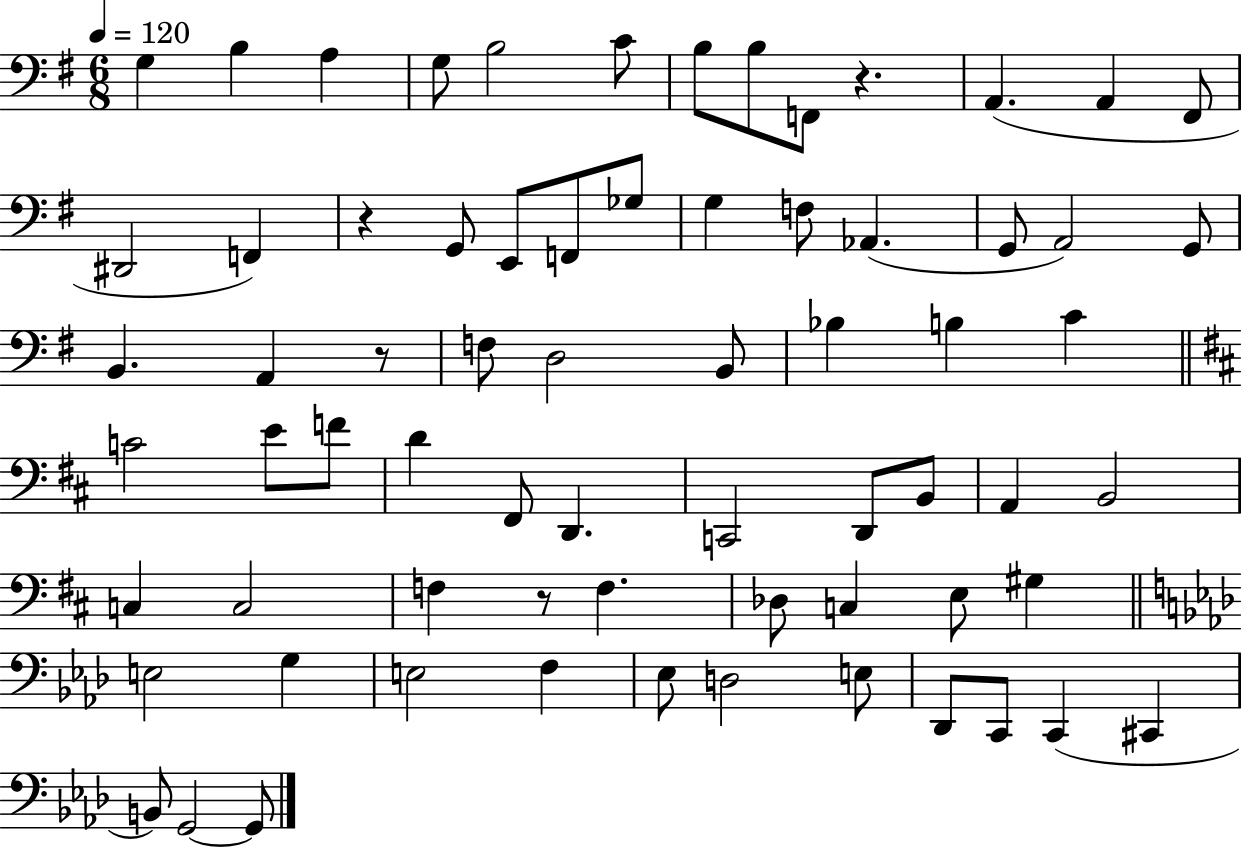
{
  \clef bass
  \numericTimeSignature
  \time 6/8
  \key g \major
  \tempo 4 = 120
  g4 b4 a4 | g8 b2 c'8 | b8 b8 f,8 r4. | a,4.( a,4 fis,8 | \break dis,2 f,4) | r4 g,8 e,8 f,8 ges8 | g4 f8 aes,4.( | g,8 a,2) g,8 | \break b,4. a,4 r8 | f8 d2 b,8 | bes4 b4 c'4 | \bar "||" \break \key d \major c'2 e'8 f'8 | d'4 fis,8 d,4. | c,2 d,8 b,8 | a,4 b,2 | \break c4 c2 | f4 r8 f4. | des8 c4 e8 gis4 | \bar "||" \break \key aes \major e2 g4 | e2 f4 | ees8 d2 e8 | des,8 c,8 c,4( cis,4 | \break b,8) g,2~ g,8 | \bar "|."
}